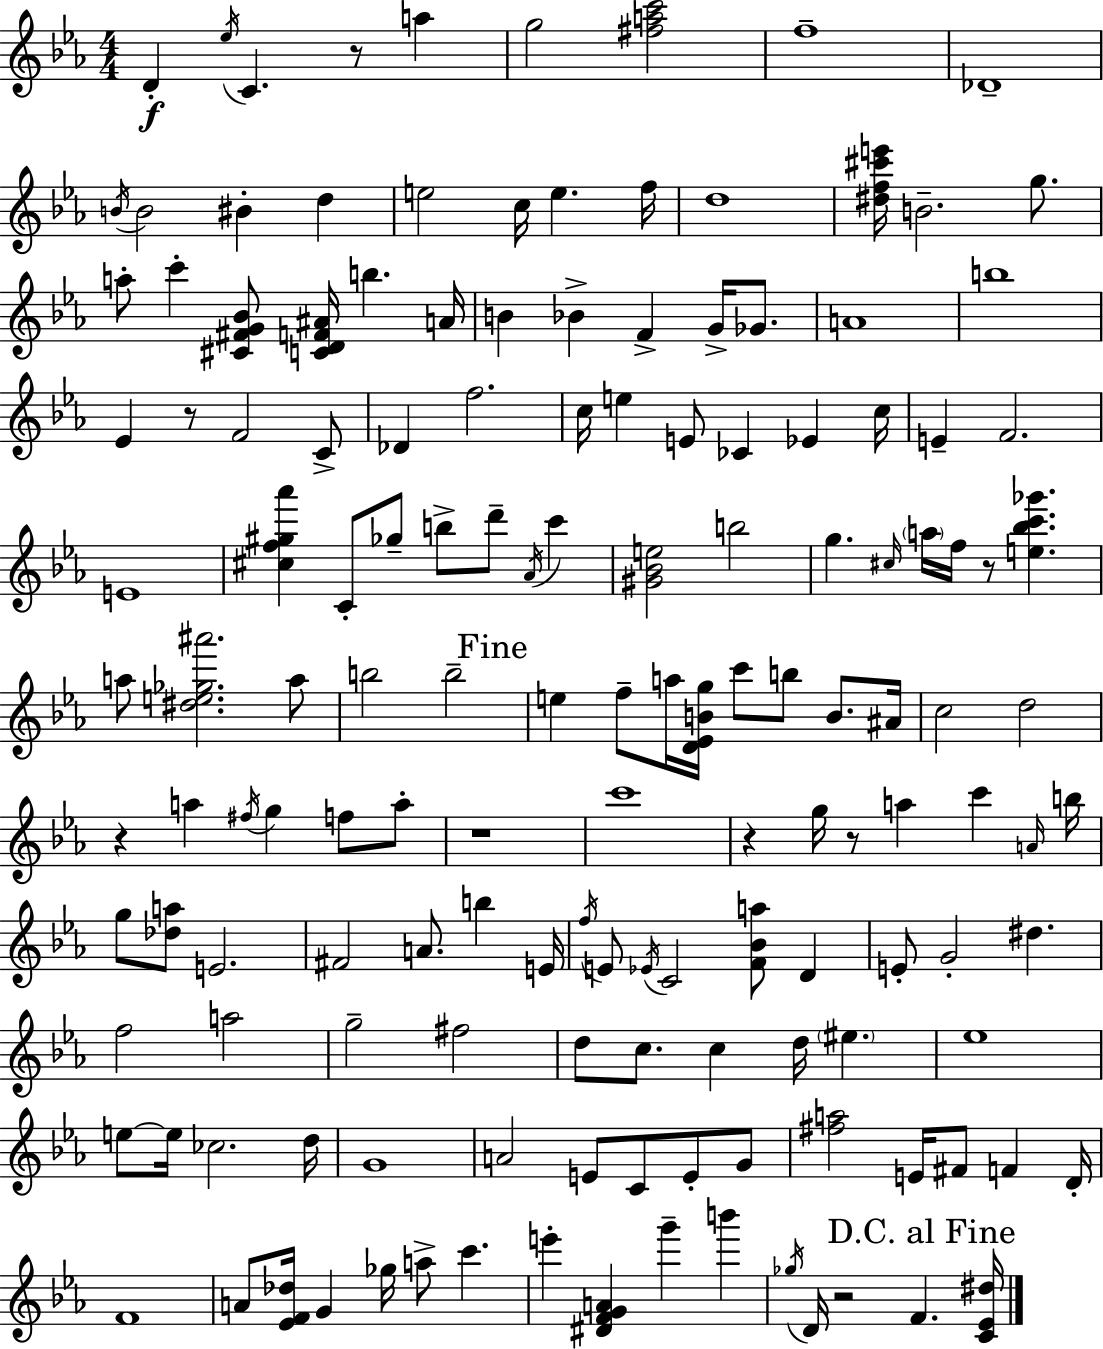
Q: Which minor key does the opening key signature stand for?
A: C minor